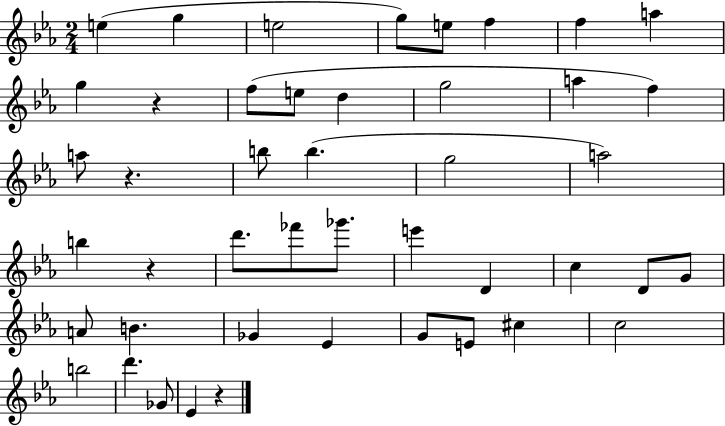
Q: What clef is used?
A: treble